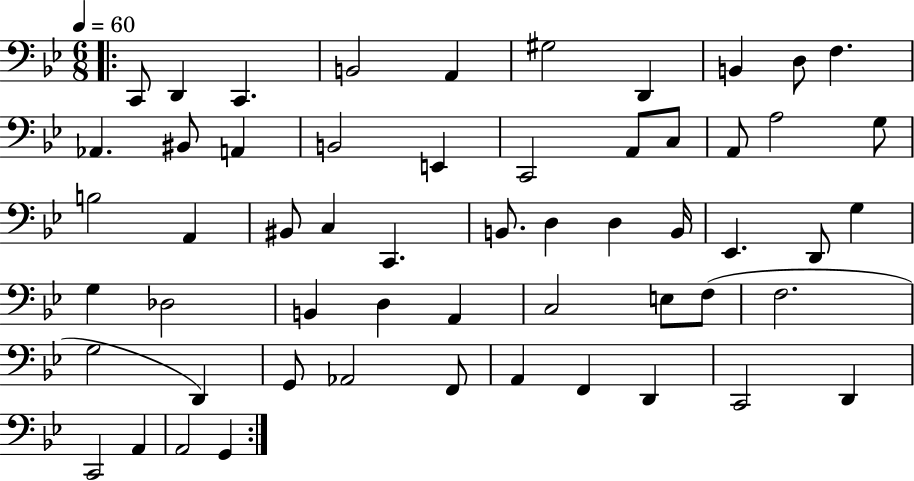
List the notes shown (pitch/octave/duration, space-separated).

C2/e D2/q C2/q. B2/h A2/q G#3/h D2/q B2/q D3/e F3/q. Ab2/q. B#2/e A2/q B2/h E2/q C2/h A2/e C3/e A2/e A3/h G3/e B3/h A2/q B#2/e C3/q C2/q. B2/e. D3/q D3/q B2/s Eb2/q. D2/e G3/q G3/q Db3/h B2/q D3/q A2/q C3/h E3/e F3/e F3/h. G3/h D2/q G2/e Ab2/h F2/e A2/q F2/q D2/q C2/h D2/q C2/h A2/q A2/h G2/q